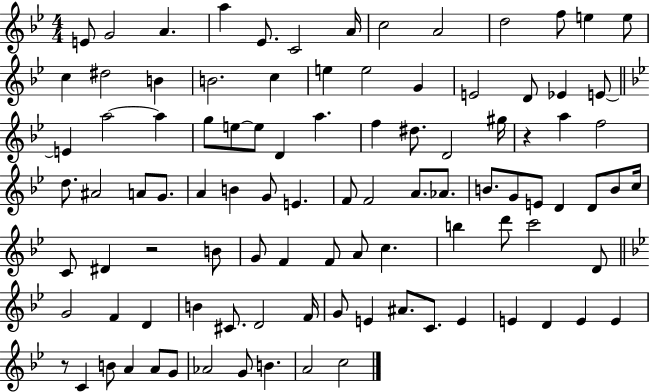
X:1
T:
M:4/4
L:1/8
K:Bb
=E G4 A3 | a2 E3/2 C4 A/2 | c4 A4 | d4 f =e2 =e |
c2 ^d4 =B2 | =B6 c2 | =e2 =e4 G2 | =E4 D _E2 =E- ||
K:Gm
=E2 a4- a2 | g =e- =e D2 a3 | f2 ^d3/2 =D4 ^g/2 | z2 a2 f4 |
d3/2 ^A4 =A G3/2 | A2 =B2 G =E3 | F F4 A3/2 _A3/2 | =B3/2 G =E D2 D =B c/2 |
C ^D2 z4 =B | G F2 F A c3 | =b2 d' c'4 D ||
K:Bb
G4 F2 D2 | =B2 ^C3/2 D4 F/2 | G =E2 ^A3/2 C3/2 =E2 | =E2 D2 =E2 =E2 |
z C2 =B A2 A G | _A4 G =B3 | A4 c4 |]